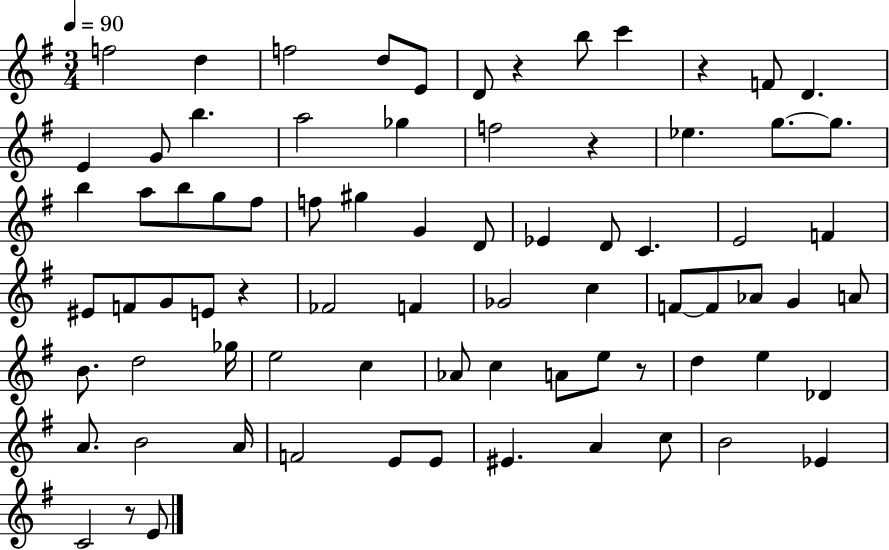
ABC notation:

X:1
T:
M:3/4
L:1/8
Q:1/4=90
K:G
=f4 d2 | =f4 d E | D z2 b c'2 | z2 =F D3 |
E2 G b3 | a4 _g2 | =f4 z2 | _e3 g3/2- g3/2 |
b2 a b g f | =f ^g2 =G2 D | _E2 D C3 | E4 =F2 |
^E =F G =E z2 | _F4 =F2 | _G4 c2 | =F- =F _A G2 =A |
B3/2 d4 _g/2 | e4 c2 | _A c2 =A e z | d2 e2 _D2 |
A3/2 B4 A/2 | =F4 E E | ^E3 A2 c | B4 _E2 |
C4 z E |]